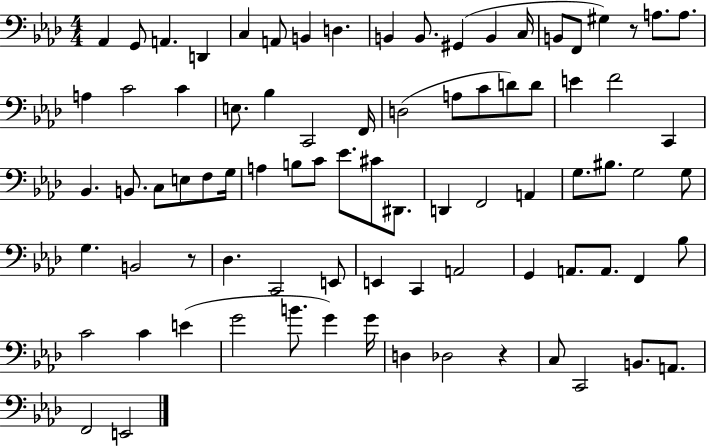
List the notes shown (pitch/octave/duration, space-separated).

Ab2/q G2/e A2/q. D2/q C3/q A2/e B2/q D3/q. B2/q B2/e. G#2/q B2/q C3/s B2/e F2/e G#3/q R/e A3/e. A3/e. A3/q C4/h C4/q E3/e. Bb3/q C2/h F2/s D3/h A3/e C4/e D4/e D4/e E4/q F4/h C2/q Bb2/q. B2/e. C3/e E3/e F3/e G3/s A3/q B3/e C4/e Eb4/e. C#4/e D#2/e. D2/q F2/h A2/q G3/e. B#3/e. G3/h G3/e G3/q. B2/h R/e Db3/q. C2/h E2/e E2/q C2/q A2/h G2/q A2/e. A2/e. F2/q Bb3/e C4/h C4/q E4/q G4/h B4/e. G4/q G4/s D3/q Db3/h R/q C3/e C2/h B2/e. A2/e. F2/h E2/h